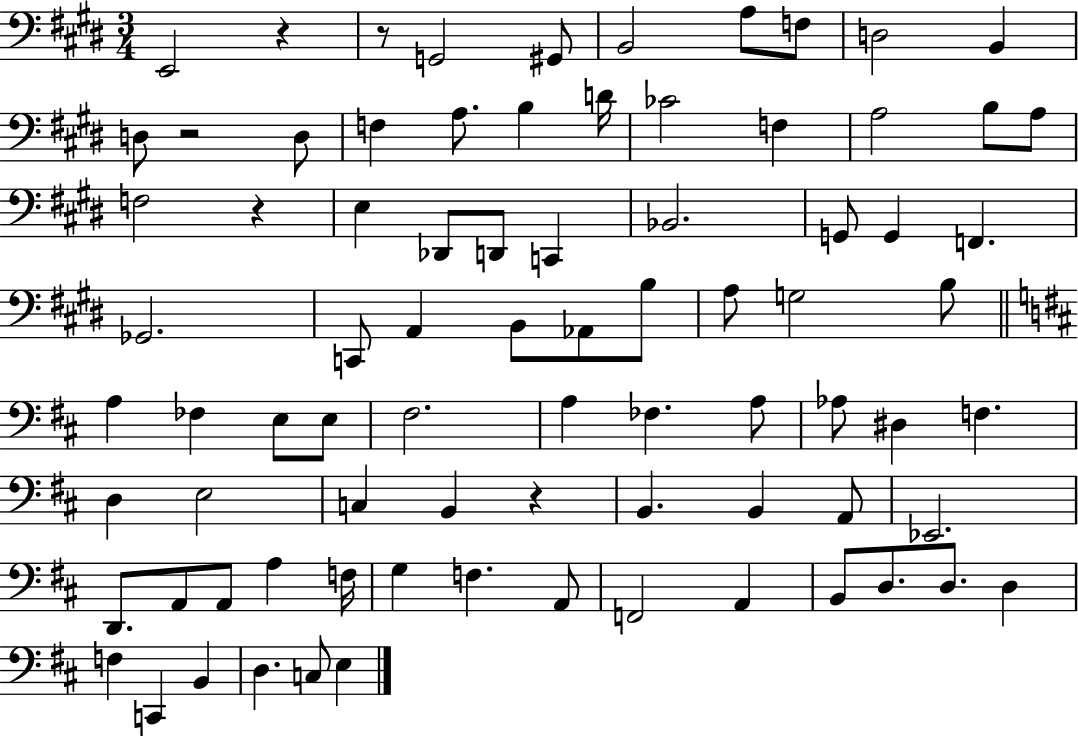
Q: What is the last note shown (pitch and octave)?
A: E3